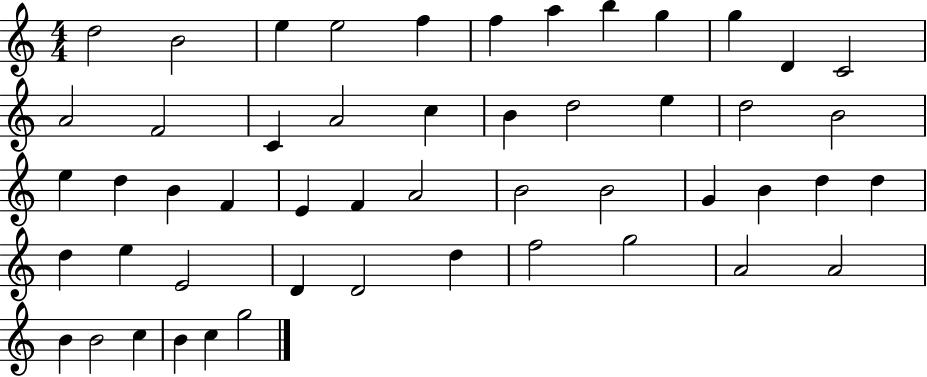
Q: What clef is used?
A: treble